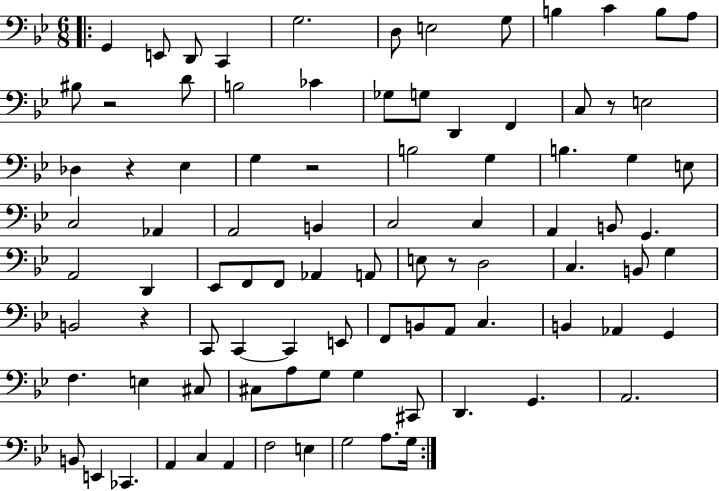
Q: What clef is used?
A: bass